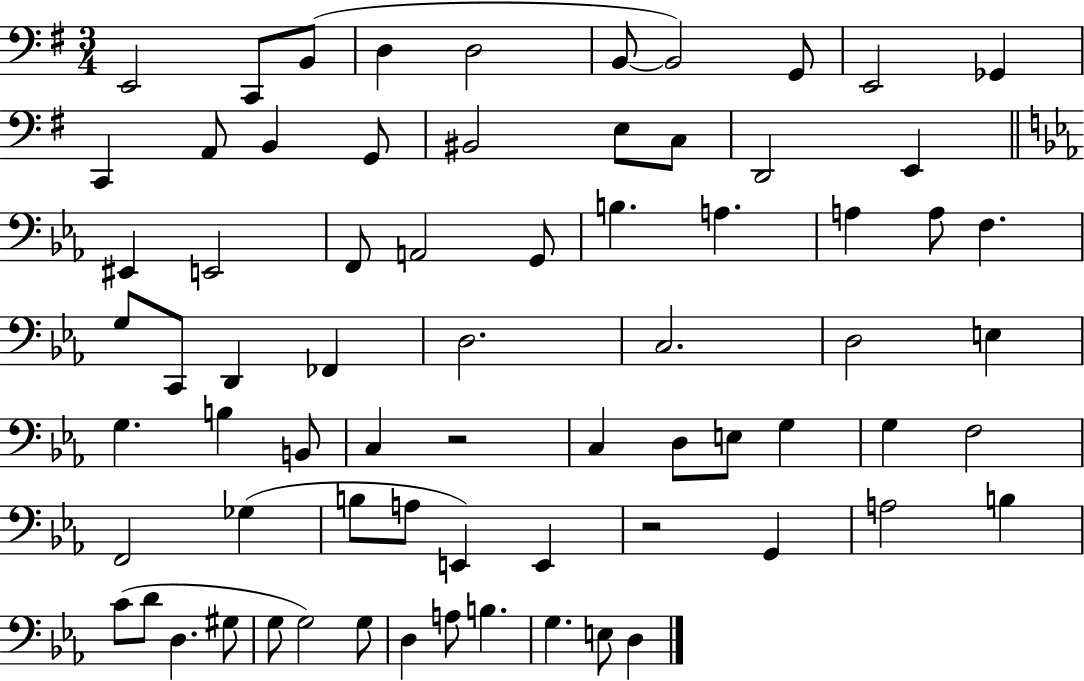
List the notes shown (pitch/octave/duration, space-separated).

E2/h C2/e B2/e D3/q D3/h B2/e B2/h G2/e E2/h Gb2/q C2/q A2/e B2/q G2/e B#2/h E3/e C3/e D2/h E2/q E#2/q E2/h F2/e A2/h G2/e B3/q. A3/q. A3/q A3/e F3/q. G3/e C2/e D2/q Fb2/q D3/h. C3/h. D3/h E3/q G3/q. B3/q B2/e C3/q R/h C3/q D3/e E3/e G3/q G3/q F3/h F2/h Gb3/q B3/e A3/e E2/q E2/q R/h G2/q A3/h B3/q C4/e D4/e D3/q. G#3/e G3/e G3/h G3/e D3/q A3/e B3/q. G3/q. E3/e D3/q